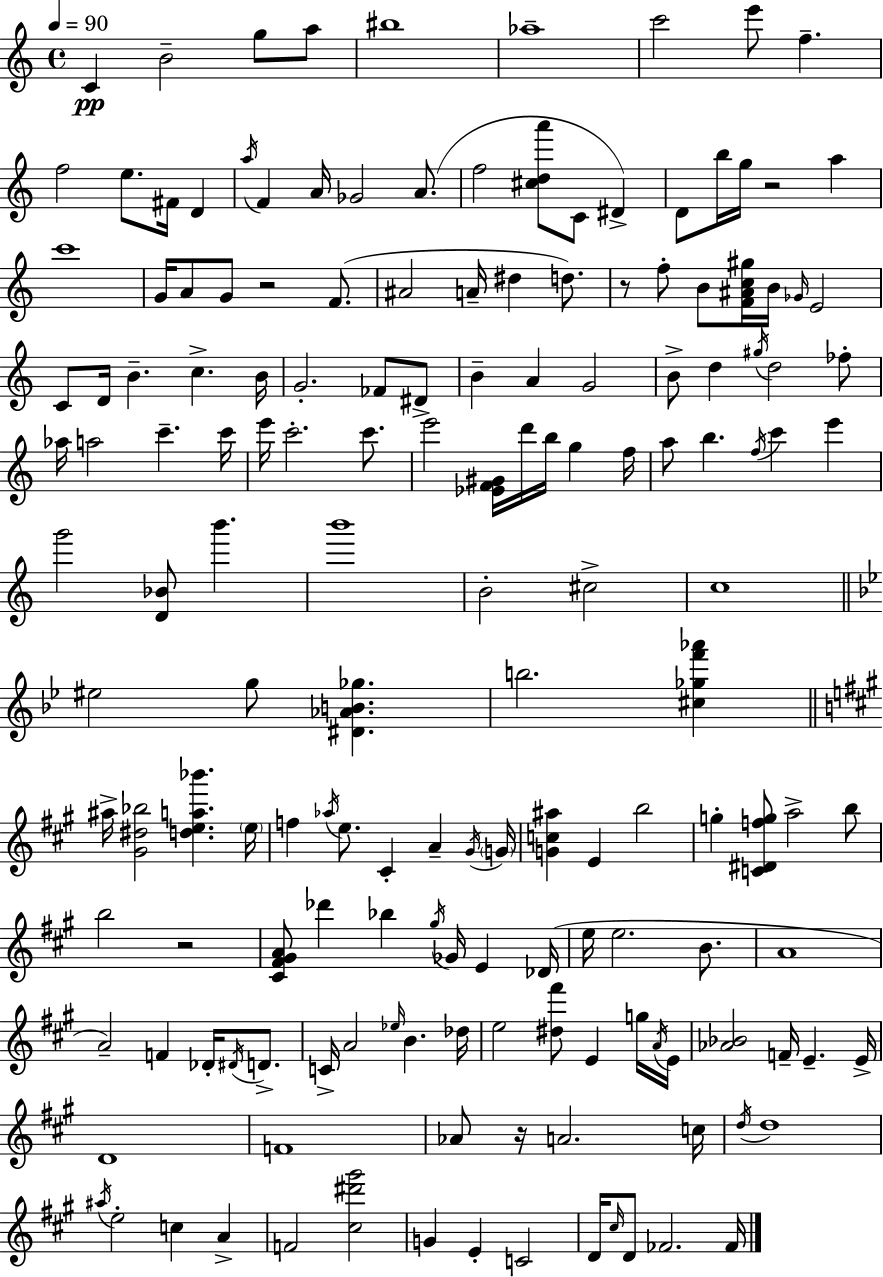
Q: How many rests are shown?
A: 5